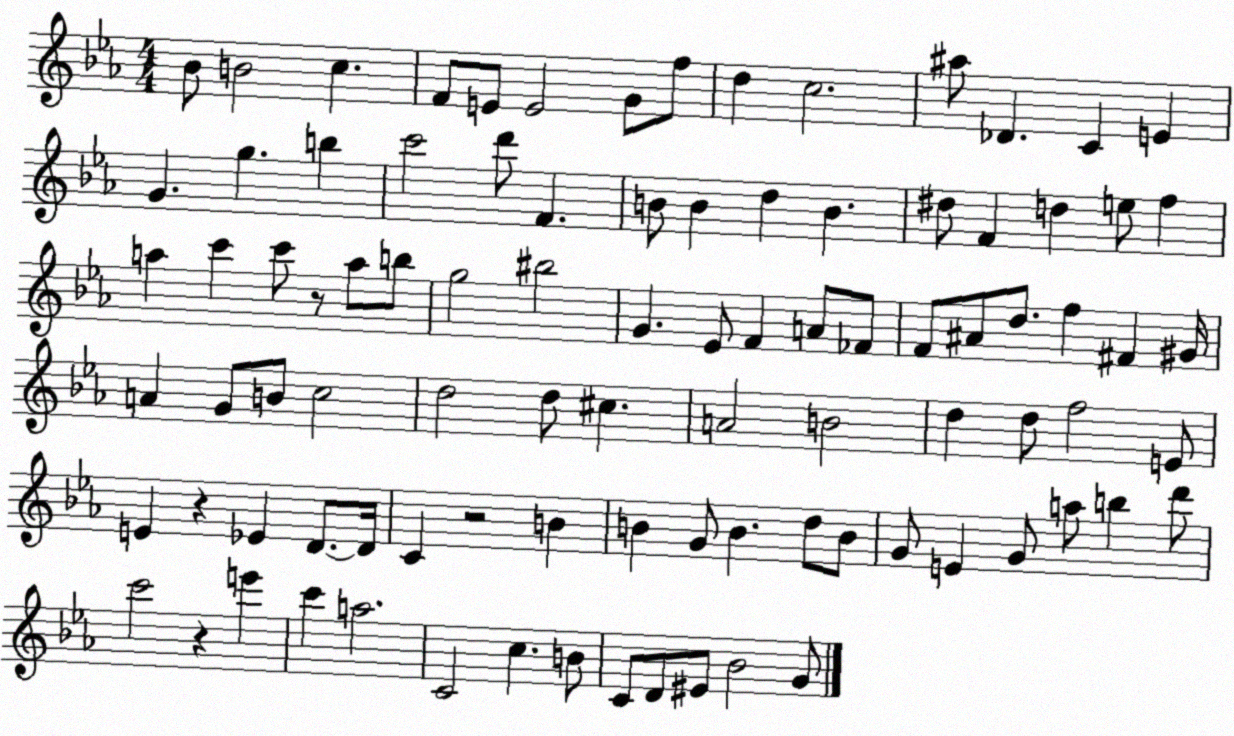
X:1
T:
M:4/4
L:1/8
K:Eb
B =B4 c3 | F =E =E4 G f | d2 c6 | ^a _D3 C2 =E2 |
G3 g3 =b2 | c'4 d' F3 | =B =B2 d2 =B3 | ^d F2 =d2 =e f2 |
=a2 c'2 c' z =a =b | g4 ^b4 | G3 E F2 =A _F | F ^A d3/2 f2 ^F2 ^G/2 |
=A2 G =B c4 | d4 d ^c3 | =A4 =B4 | d2 d f4 =E |
=E2 z2 _E2 D3/2- D/2 | C2 z4 =B2 | =B2 G =B3 d =B | G =E2 G =a =b2 d' |
c'4 z2 =e'2 | c'2 =a6 | C4 c3 =B | C D ^E B4 G |]